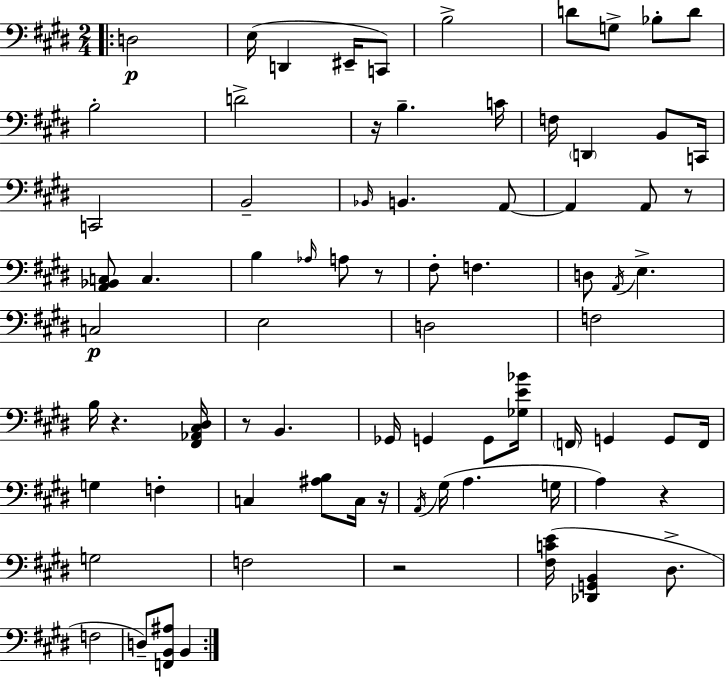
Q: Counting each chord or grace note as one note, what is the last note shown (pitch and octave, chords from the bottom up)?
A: B2